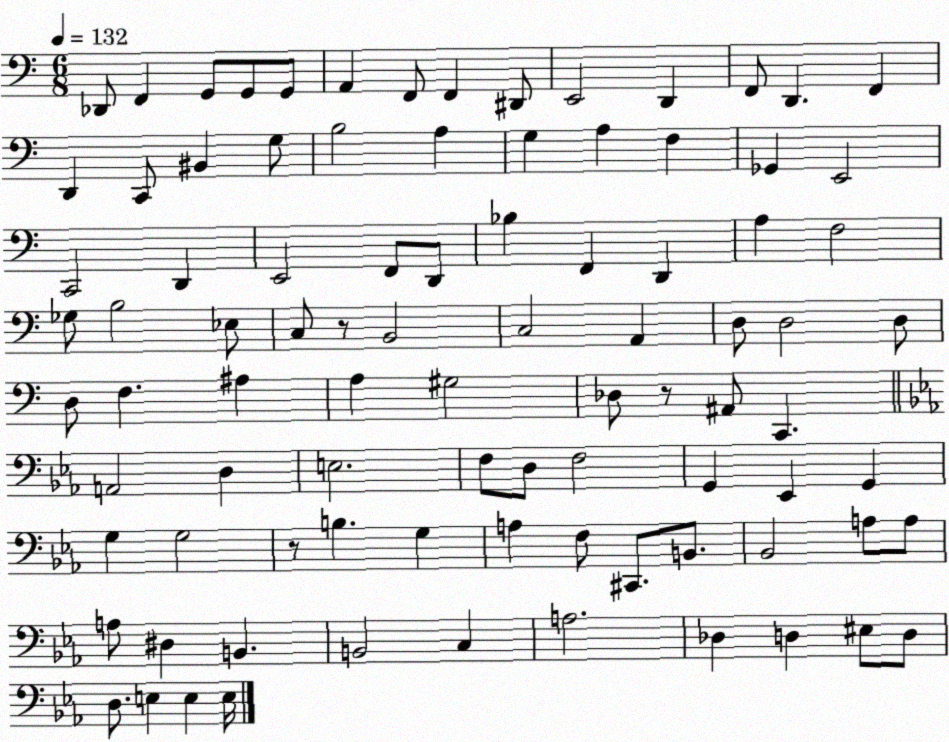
X:1
T:
M:6/8
L:1/8
Q:1/4=132
K:C clef=bass
_D,, F,,2 G,, G,, G,, | A,,2 F,, F,,2 ^D,, | E,,4 D,,2 | F,, D,,3 F,,2 |
D,,2 C,, ^B,,2 G, | B,4 A,2 | G,2 A,2 F,2 | _G,,2 E,,4 |
C,,4 D,,2 | E,,4 F,, D,, | _B,2 F,,2 D,,2 | A,2 F,4 |
_G, B,4 _E, | C, z B,,4 | C,4 A,,2 | D, D,4 D, |
D, F,3 ^A,2 | A,2 ^G,4 | _D, z ^A,, C,,3 ||
K:Eb clef=bass
=A,,4 D,2 | =E,6 | F, D, F,4 | G,,2 E,,2 G,,2 |
G,2 G,4 | z =B,3 G,2 | =A,2 F, ^C,,3/2 =B,,3/2 | B,,4 =A, =A, |
=A, ^D,2 =B,,3 | =B,,4 C,2 | =A,6 | _D,2 =D,2 ^E, =D, |
D,3/2 =E,2 =E,2 =E,/2 |]